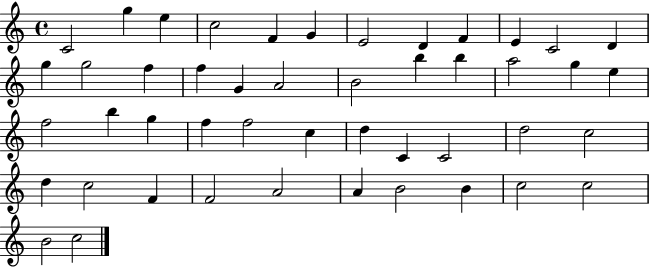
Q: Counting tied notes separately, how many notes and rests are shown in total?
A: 47